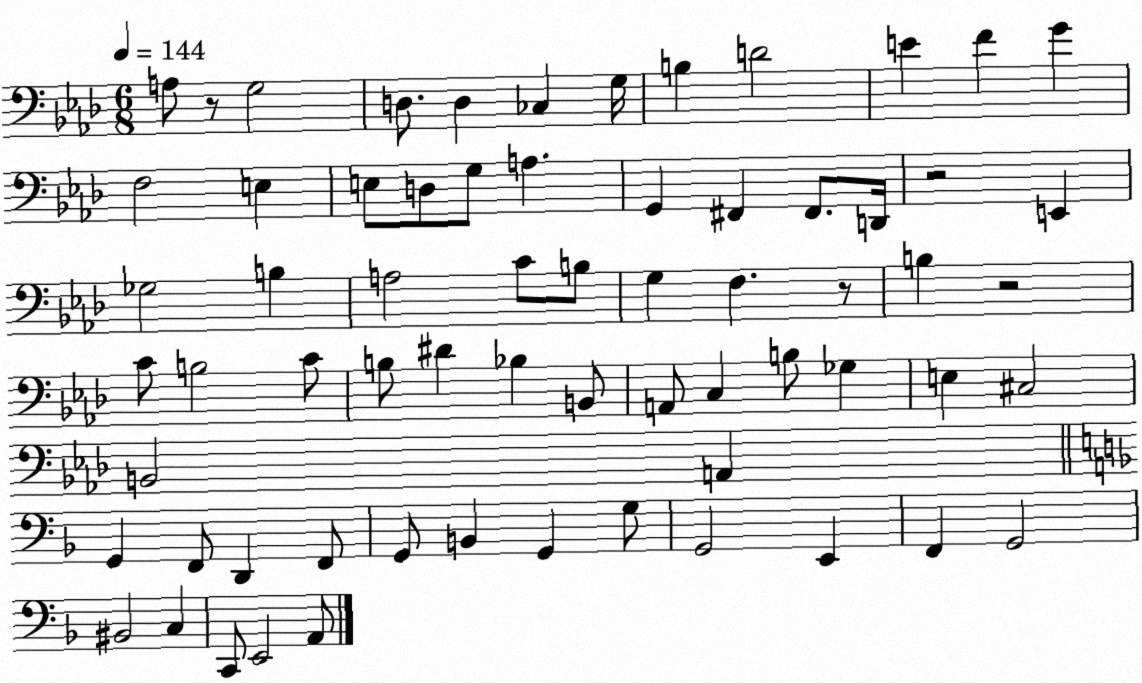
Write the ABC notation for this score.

X:1
T:
M:6/8
L:1/8
Q:1/4=144
K:Ab clef=bass
=A, z G,4 | =D,3/2 =D,2 _C,2 G,/2 | =B,2 =D4 | =E2 F2 G2 |
F,4 =E,2 | =E, =D, G, =A,3 | G,,2 ^F,,2 ^F,,3/2 =D,,/2 | z4 =E,,2 |
_G,4 =B,2 | =A,4 C =B, | G,2 F,3 z | =B,2 z4 |
C =B,4 C | =B, ^D2 _B,2 =B,, | =A,, C,2 =B, _G,2 | =E,2 ^C,4 |
=B,,4 =A,,2 ||
K:F clef=bass
G,,2 F,, D,,2 F,, | G,, =B,,2 G,,2 G, | G,,4 E,,2 | F,,2 G,,4 |
^B,,4 C,2 | C,, E,,4 A,, |]